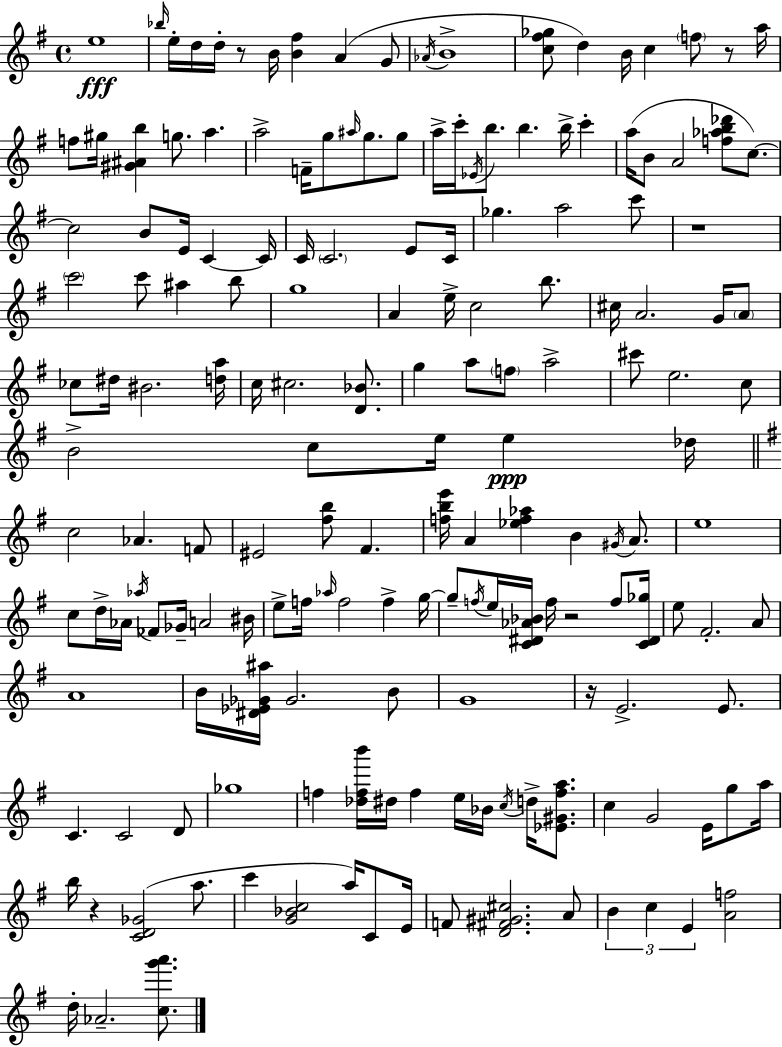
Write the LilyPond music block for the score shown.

{
  \clef treble
  \time 4/4
  \defaultTimeSignature
  \key g \major
  e''1\fff | \grace { bes''16 } e''16-. d''16 d''16-. r8 b'16 <b' fis''>4 a'4( g'8 | \acciaccatura { aes'16 } b'1-> | <c'' fis'' ges''>8 d''4) b'16 c''4 \parenthesize f''8 r8 a''16 | \break f''8 gis''16 <gis' ais' b''>4 g''8. a''4. | a''2-> f'16-- g''8 \grace { ais''16 } g''8. g''8 | a''16-> c'''16-. \acciaccatura { ees'16 } b''8. b''4. b''16-> c'''4-. | a''16( b'8 a'2 <f'' aes'' b'' des'''>8 c''8.~) | \break c''2 b'8 e'16 c'4~ c'16 | c'16 \parenthesize c'2. e'8 c'16 | ges''4. a''2 c'''8 | r1 | \break \parenthesize c'''2 c'''8 ais''4 b''8 | g''1 | a'4 e''16-> c''2 b''8. | cis''16 a'2. g'16 \parenthesize a'8 | \break ces''8 dis''16 bis'2. <d'' a''>16 | c''16 cis''2. <d' bes'>8. | g''4 a''8 \parenthesize f''8 a''2-> | cis'''8 e''2. c''8 | \break b'2-> c''8 e''16 e''4\ppp des''16 | \bar "||" \break \key g \major c''2 aes'4. f'8 | eis'2 <fis'' b''>8 fis'4. | <f'' b'' e'''>16 a'4 <ees'' f'' aes''>4 b'4 \acciaccatura { gis'16 } a'8. | e''1 | \break c''8 d''16-> aes'16 \acciaccatura { aes''16 } fes'8 ges'16-- a'2 bis'16 | e''8-> f''16 \grace { aes''16 } f''2 f''4-> g''16~ | g''8-- \acciaccatura { f''16 } e''16 <c' dis' aes' bes'>16 f''16 r2 f''8 <c' dis' ges''>16 | e''8 fis'2.-. a'8 | \break a'1 | b'16 <dis' ees' ges' ais''>16 ges'2. b'8 | g'1 | r16 e'2.-> e'8. | \break c'4. c'2 d'8 | ges''1 | f''4 <des'' f'' b'''>16 dis''16 f''4 e''16 bes'16 \acciaccatura { c''16 } d''16-> <ees' gis' f'' a''>8. | c''4 g'2 e'16 g''8 a''16 | \break b''16 r4 <c' d' ges'>2( a''8. | c'''4 <g' bes' c''>2 a''16) c'8 e'16 | f'8 <d' fis' gis' cis''>2. a'8 | \tuplet 3/2 { b'4 c''4 e'4 } <a' f''>2 | \break d''16-. aes'2.-- <c'' g''' a'''>8. | \bar "|."
}